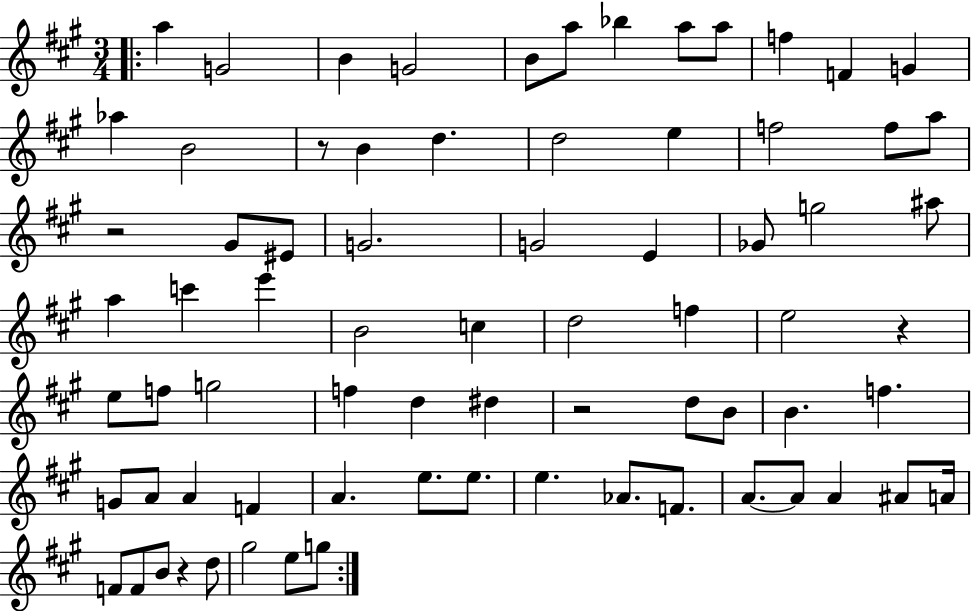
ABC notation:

X:1
T:
M:3/4
L:1/8
K:A
|: a2 =G4 | B2 =G4 | B a _b2 a a | =f2 =F2 =G2 |
_a2 B4 | z B2 d3 | d4 e2 | =f4 =f a |
z4 G ^E | =G6 | =G4 E2 | _G =g4 ^a |
a2 =c'2 e'2 | B4 =c2 | d4 =f2 | e4 z2 |
e =f =g4 | =f2 d2 ^d2 | z4 d B | B3 =f3 |
=G A A2 =F2 | A3 e3/2 e3/2 | e3 _A3/2 =F3/2 | A3/2- A A2 ^A =A/2 |
=F =F B z2 d | g4 e =g :|